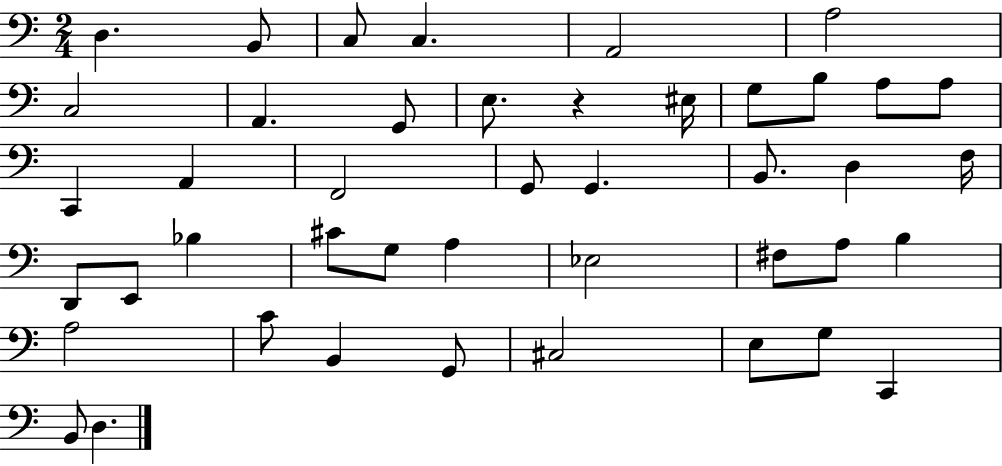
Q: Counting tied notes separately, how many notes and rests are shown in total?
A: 44